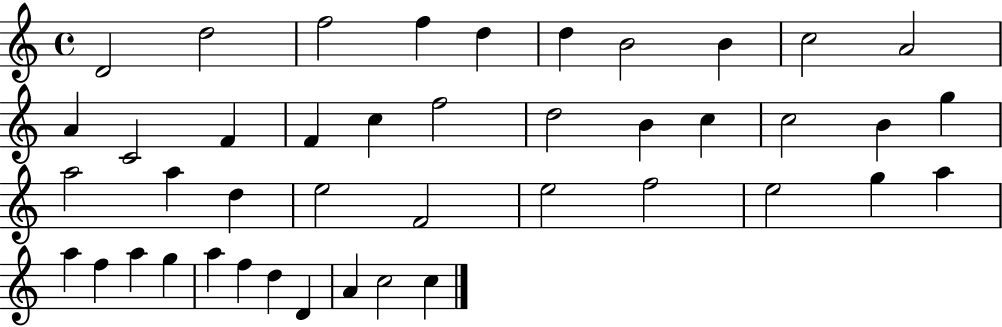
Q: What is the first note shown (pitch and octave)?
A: D4